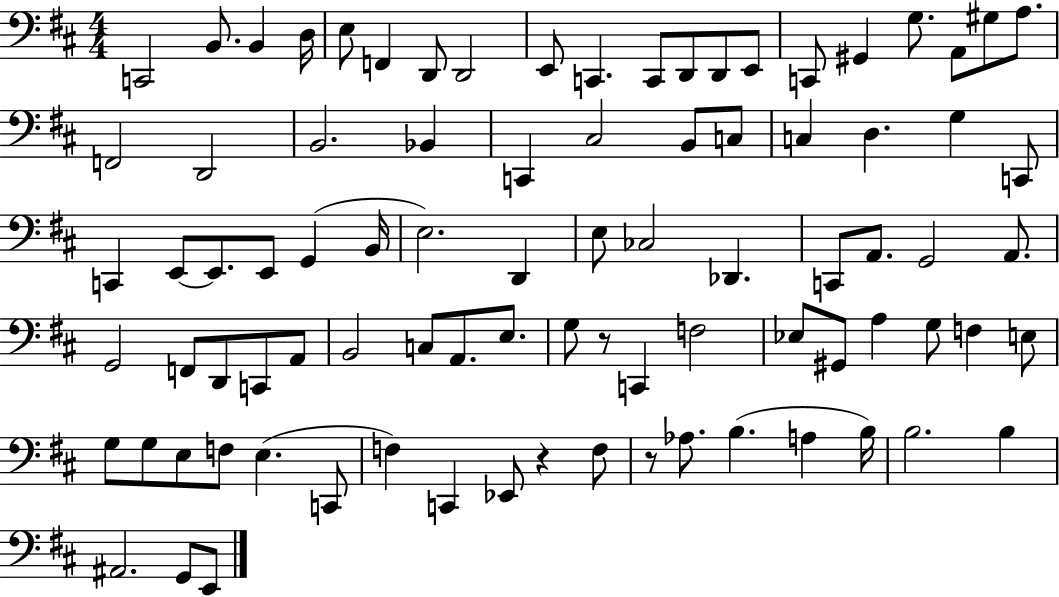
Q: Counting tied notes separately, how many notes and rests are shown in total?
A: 87